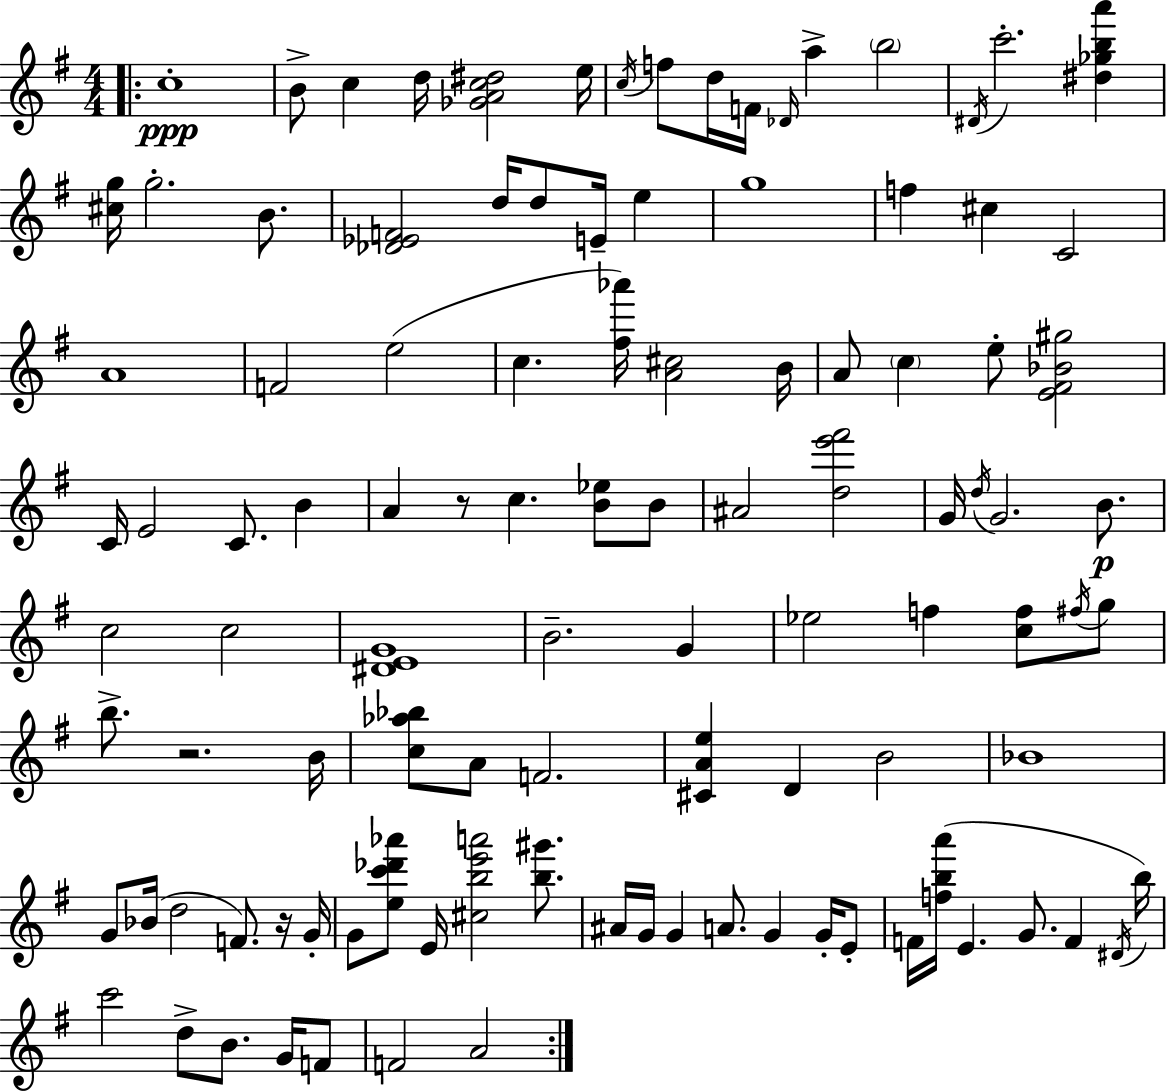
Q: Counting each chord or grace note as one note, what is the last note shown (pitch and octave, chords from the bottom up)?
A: A4